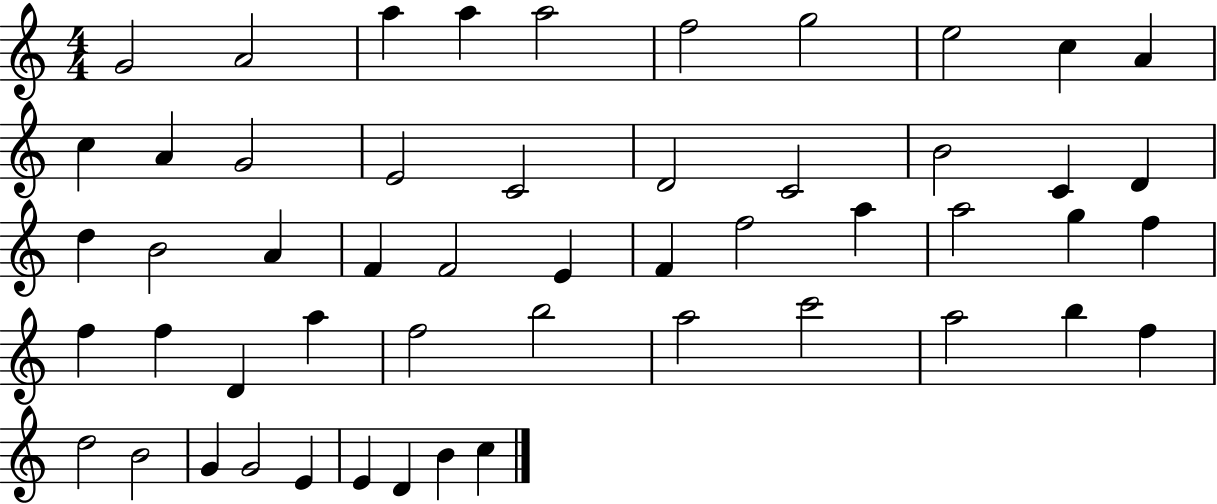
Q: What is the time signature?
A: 4/4